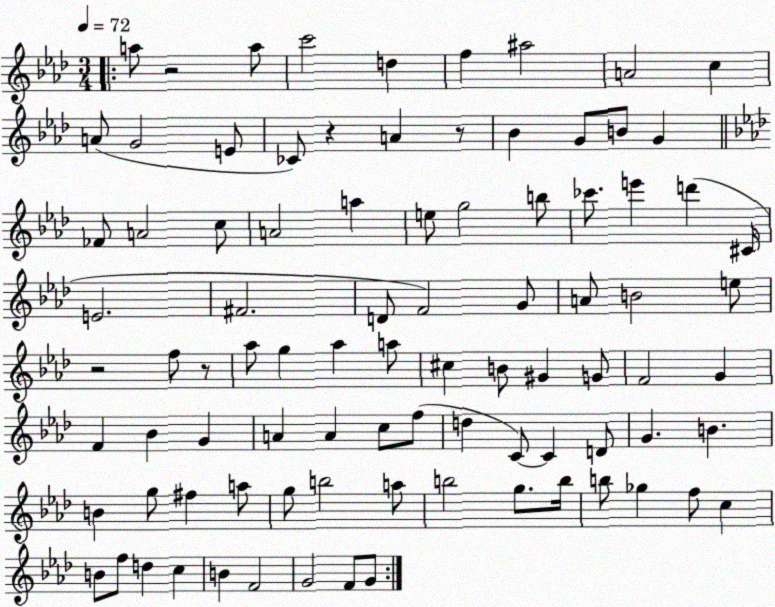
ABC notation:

X:1
T:
M:3/4
L:1/8
Q:1/4=72
K:Ab
|: =a z4 =a | c'4 =d2 | f2 ^a4 | =A4 c2 |
(=A G4 =E | _C) z2 =A2 z | B2 G =B G2 ||
K:Fm
_F =A4 c | =A4 =a2 | =e g4 =b | _c'3/2 =e'2 (=d'2 ^C/2 |
=E6 | ^F6 | =D F4) G | =A =B4 =e |
z4 f z | a g2 a2 =a | ^c2 =B ^G2 =G | F4 G2 |
F2 B2 G2 | =A2 =A2 c (f | =d2 C-) C2 =D | G3 =B3 |
=B2 g ^f2 =a | g =b4 =a | =b4 g3/2 =b/2 | =b _g2 f c2 |
=B f =d2 c2 | =B2 F4 | G4 F G :|